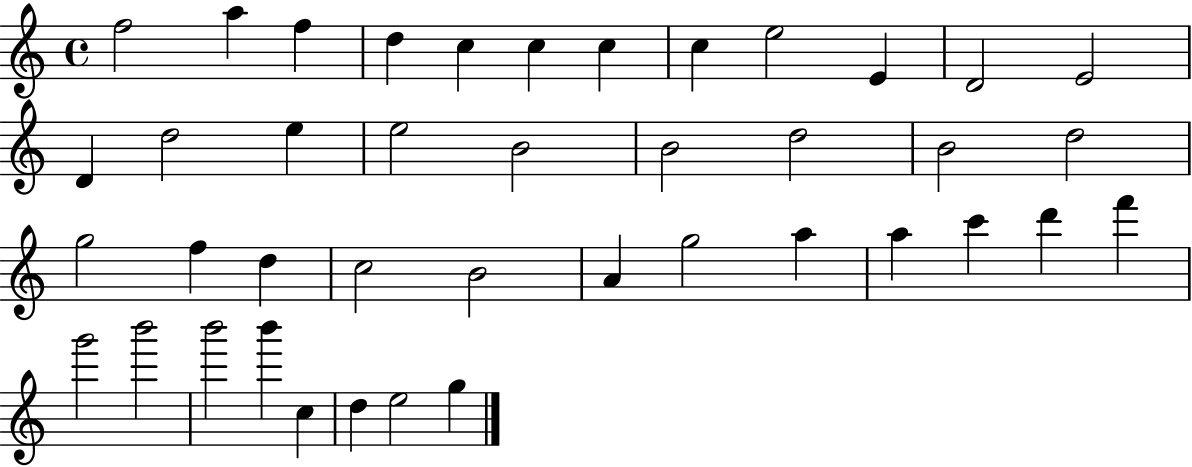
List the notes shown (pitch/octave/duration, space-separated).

F5/h A5/q F5/q D5/q C5/q C5/q C5/q C5/q E5/h E4/q D4/h E4/h D4/q D5/h E5/q E5/h B4/h B4/h D5/h B4/h D5/h G5/h F5/q D5/q C5/h B4/h A4/q G5/h A5/q A5/q C6/q D6/q F6/q G6/h B6/h B6/h B6/q C5/q D5/q E5/h G5/q